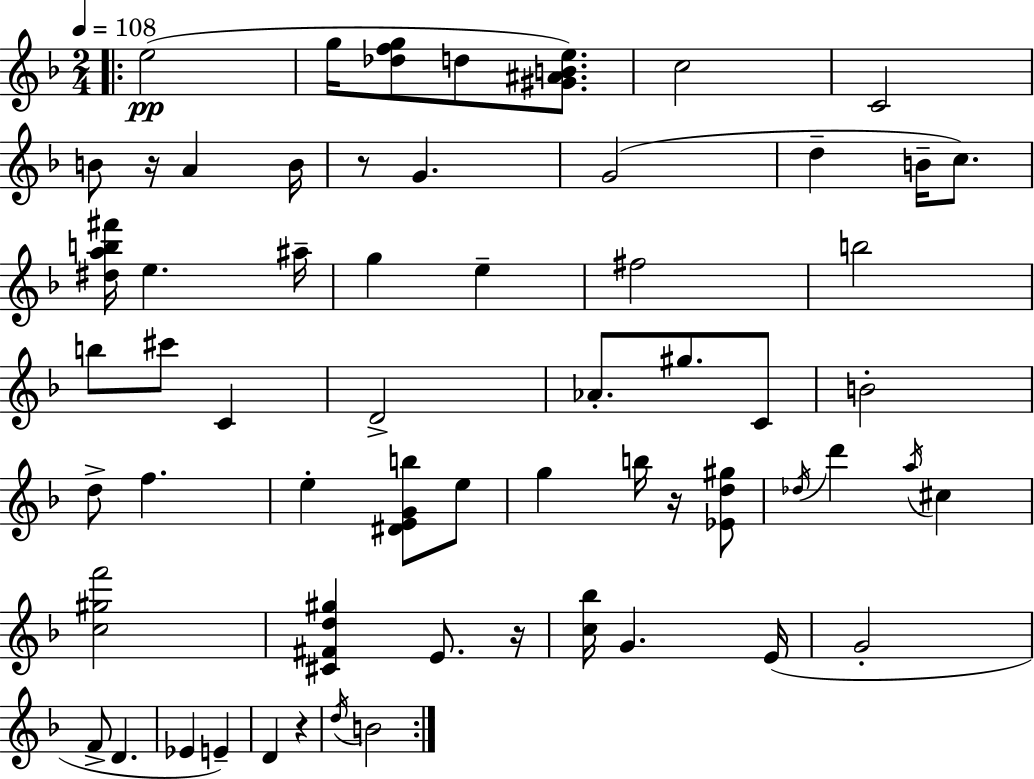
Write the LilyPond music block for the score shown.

{
  \clef treble
  \numericTimeSignature
  \time 2/4
  \key f \major
  \tempo 4 = 108
  \repeat volta 2 { \bar ".|:" e''2(\pp | g''16 <des'' f'' g''>8 d''8 <gis' ais' b' e''>8.) | c''2 | c'2 | \break b'8 r16 a'4 b'16 | r8 g'4. | g'2( | d''4-- b'16-- c''8.) | \break <dis'' a'' b'' fis'''>16 e''4. ais''16-- | g''4 e''4-- | fis''2 | b''2 | \break b''8 cis'''8 c'4 | d'2-> | aes'8.-. gis''8. c'8 | b'2-. | \break d''8-> f''4. | e''4-. <dis' e' g' b''>8 e''8 | g''4 b''16 r16 <ees' d'' gis''>8 | \acciaccatura { des''16 } d'''4 \acciaccatura { a''16 } cis''4 | \break <c'' gis'' f'''>2 | <cis' fis' d'' gis''>4 e'8. r16 | <c'' bes''>16 g'4. e'16( | g'2-. | \break f'8-> d'4. | ees'4 e'4--) | d'4 r4 | \acciaccatura { d''16 } b'2 | \break }
}